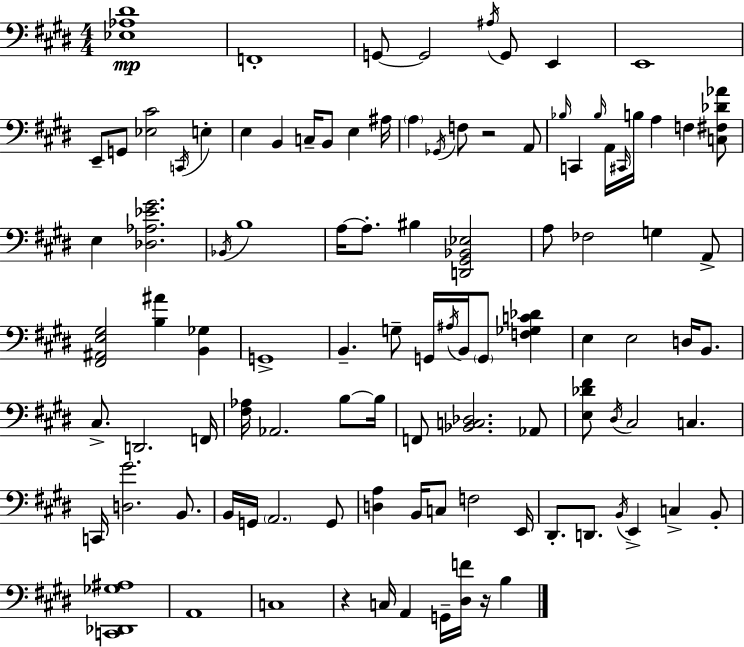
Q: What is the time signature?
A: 4/4